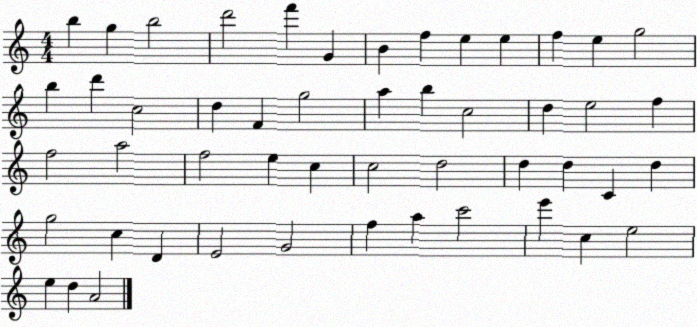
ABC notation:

X:1
T:
M:4/4
L:1/8
K:C
b2 g2 b4 | d'4 f'2 G2 | B2 f2 e2 e2 | f2 e2 g4 |
b2 d'2 c4 | d2 F2 g4 | a2 b2 c4 | d2 e4 f2 |
f4 a4 | f4 e2 c2 | c4 d4 | d2 d2 C2 d2 |
g4 c2 D2 | E4 G4 | f2 a2 c'4 | e'2 c2 e4 |
e2 d2 A4 |]